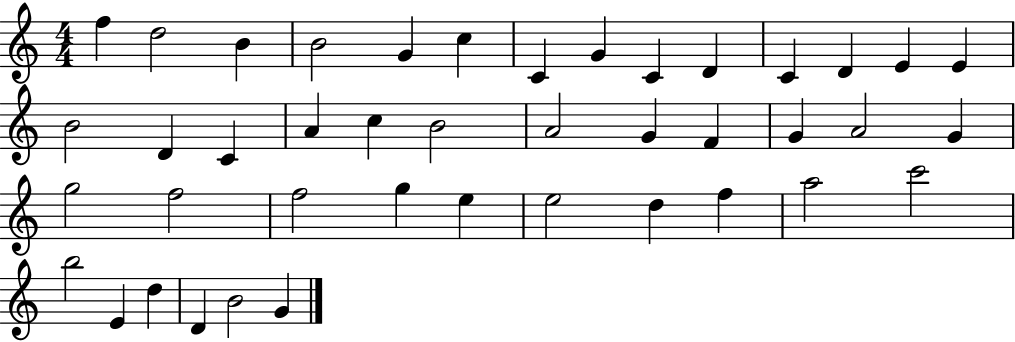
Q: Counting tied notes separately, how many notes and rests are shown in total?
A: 42